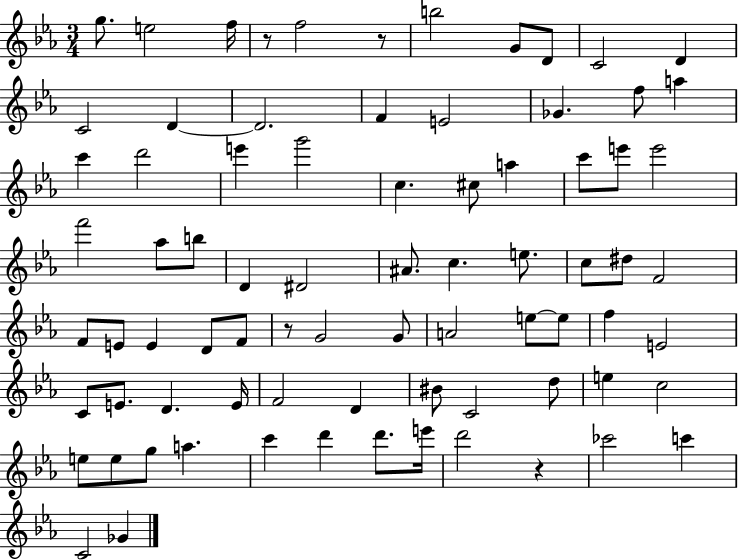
{
  \clef treble
  \numericTimeSignature
  \time 3/4
  \key ees \major
  g''8. e''2 f''16 | r8 f''2 r8 | b''2 g'8 d'8 | c'2 d'4 | \break c'2 d'4~ | d'2. | f'4 e'2 | ges'4. f''8 a''4 | \break c'''4 d'''2 | e'''4 g'''2 | c''4. cis''8 a''4 | c'''8 e'''8 e'''2 | \break f'''2 aes''8 b''8 | d'4 dis'2 | ais'8. c''4. e''8. | c''8 dis''8 f'2 | \break f'8 e'8 e'4 d'8 f'8 | r8 g'2 g'8 | a'2 e''8~ e''8 | f''4 e'2 | \break c'8 e'8. d'4. e'16 | f'2 d'4 | bis'8 c'2 d''8 | e''4 c''2 | \break e''8 e''8 g''8 a''4. | c'''4 d'''4 d'''8. e'''16 | d'''2 r4 | ces'''2 c'''4 | \break c'2 ges'4 | \bar "|."
}